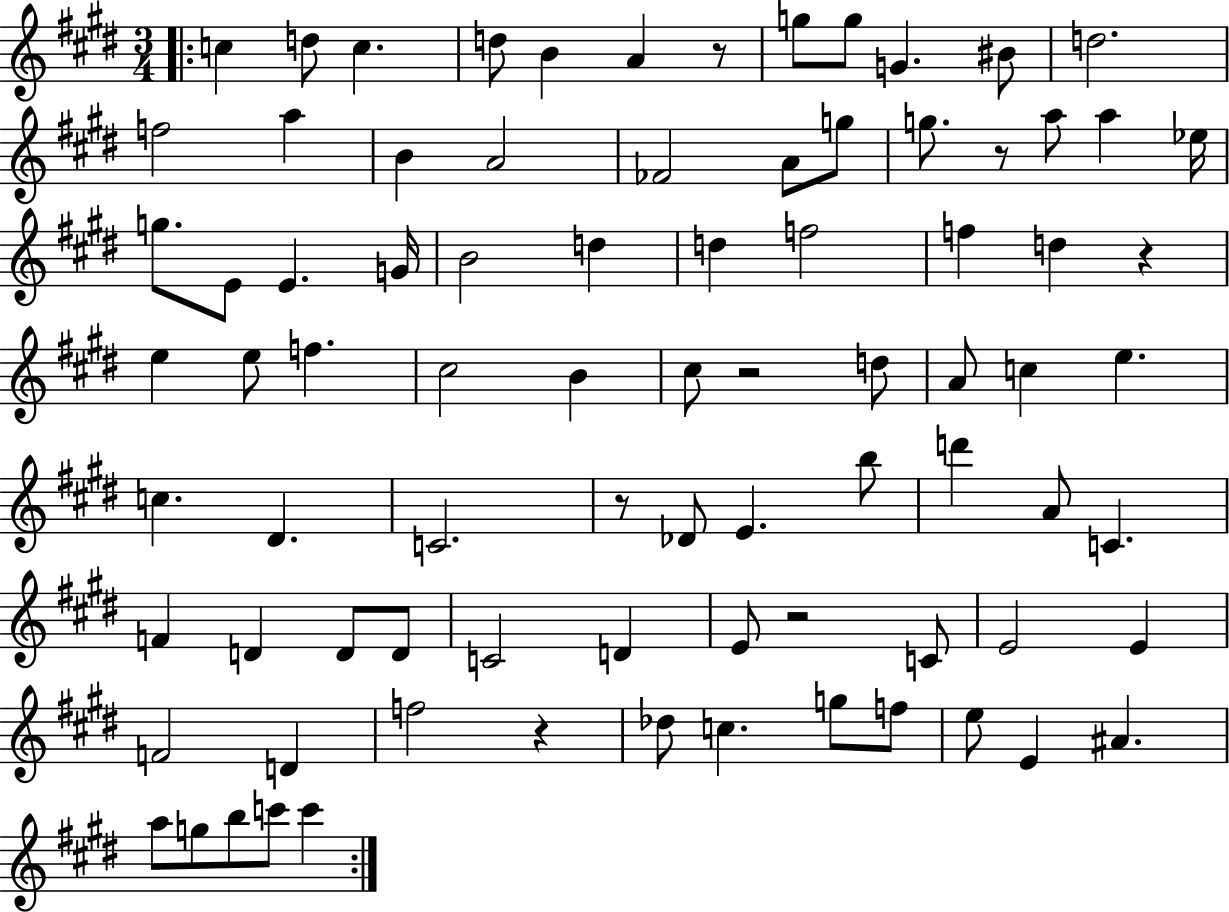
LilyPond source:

{
  \clef treble
  \numericTimeSignature
  \time 3/4
  \key e \major
  \repeat volta 2 { \bar ".|:" c''4 d''8 c''4. | d''8 b'4 a'4 r8 | g''8 g''8 g'4. bis'8 | d''2. | \break f''2 a''4 | b'4 a'2 | fes'2 a'8 g''8 | g''8. r8 a''8 a''4 ees''16 | \break g''8. e'8 e'4. g'16 | b'2 d''4 | d''4 f''2 | f''4 d''4 r4 | \break e''4 e''8 f''4. | cis''2 b'4 | cis''8 r2 d''8 | a'8 c''4 e''4. | \break c''4. dis'4. | c'2. | r8 des'8 e'4. b''8 | d'''4 a'8 c'4. | \break f'4 d'4 d'8 d'8 | c'2 d'4 | e'8 r2 c'8 | e'2 e'4 | \break f'2 d'4 | f''2 r4 | des''8 c''4. g''8 f''8 | e''8 e'4 ais'4. | \break a''8 g''8 b''8 c'''8 c'''4 | }
}